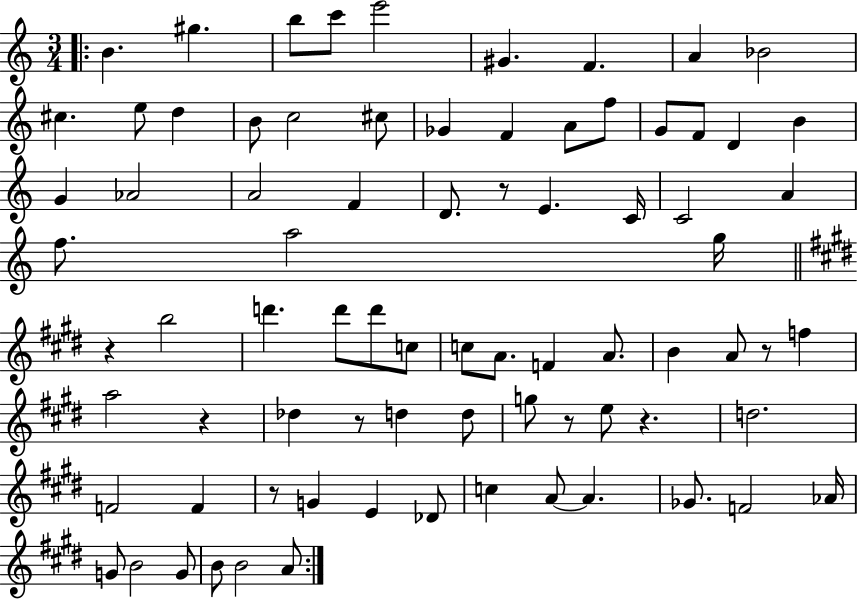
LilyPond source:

{
  \clef treble
  \numericTimeSignature
  \time 3/4
  \key c \major
  \repeat volta 2 { \bar ".|:" b'4. gis''4. | b''8 c'''8 e'''2 | gis'4. f'4. | a'4 bes'2 | \break cis''4. e''8 d''4 | b'8 c''2 cis''8 | ges'4 f'4 a'8 f''8 | g'8 f'8 d'4 b'4 | \break g'4 aes'2 | a'2 f'4 | d'8. r8 e'4. c'16 | c'2 a'4 | \break f''8. a''2 g''16 | \bar "||" \break \key e \major r4 b''2 | d'''4. d'''8 d'''8 c''8 | c''8 a'8. f'4 a'8. | b'4 a'8 r8 f''4 | \break a''2 r4 | des''4 r8 d''4 d''8 | g''8 r8 e''8 r4. | d''2. | \break f'2 f'4 | r8 g'4 e'4 des'8 | c''4 a'8~ a'4. | ges'8. f'2 aes'16 | \break g'8 b'2 g'8 | b'8 b'2 a'8 | }
}